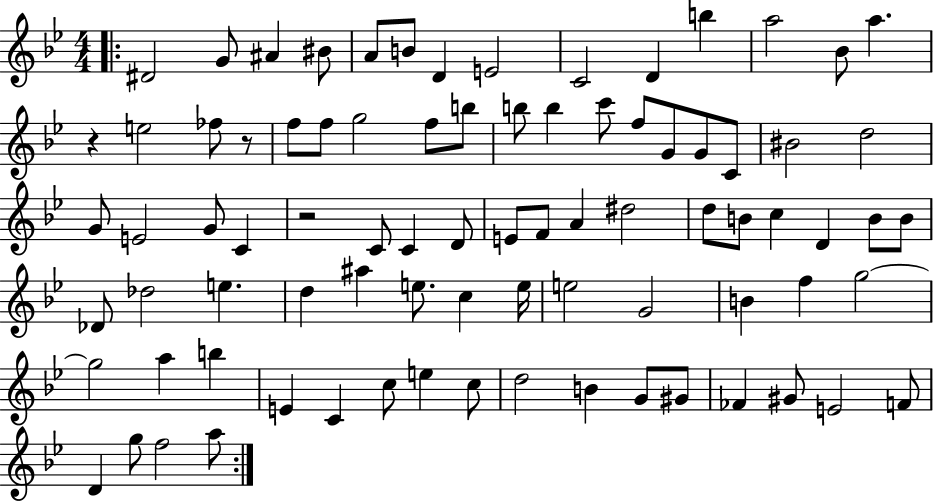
X:1
T:
M:4/4
L:1/8
K:Bb
|: ^D4 G ^A2 ^B | A =B D2 =E4 | C4 D2 =b2 | a4 B a3 |
z2 =e4 _f z | f f g4 f =b | =b =b2 c' f G G C | ^B4 d4 |
G =E4 G C2 | z4 C C2 D | =E F A2 ^d4 | d =B c2 D2 =B =B |
_D _d4 =e3 | d2 ^a2 =e3/2 c2 =e/2 | =e4 G4 | =B2 f2 g4- |
g4 a2 =b2 | =E2 C2 c =e2 c | d4 =B2 G ^G | _F2 ^G =E4 =F |
D2 g f4 a :|